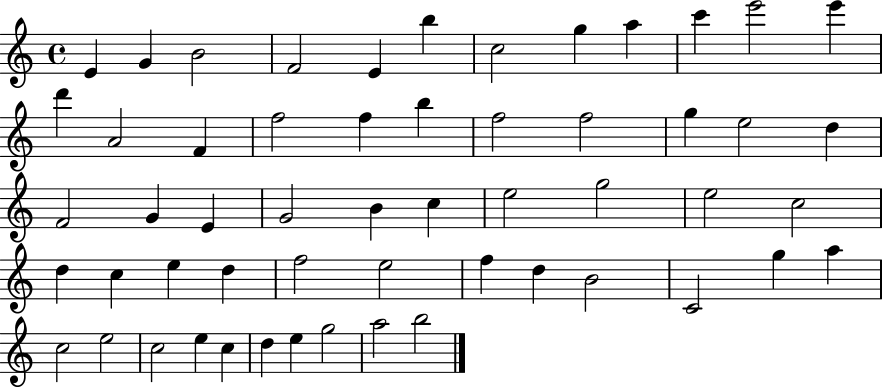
E4/q G4/q B4/h F4/h E4/q B5/q C5/h G5/q A5/q C6/q E6/h E6/q D6/q A4/h F4/q F5/h F5/q B5/q F5/h F5/h G5/q E5/h D5/q F4/h G4/q E4/q G4/h B4/q C5/q E5/h G5/h E5/h C5/h D5/q C5/q E5/q D5/q F5/h E5/h F5/q D5/q B4/h C4/h G5/q A5/q C5/h E5/h C5/h E5/q C5/q D5/q E5/q G5/h A5/h B5/h